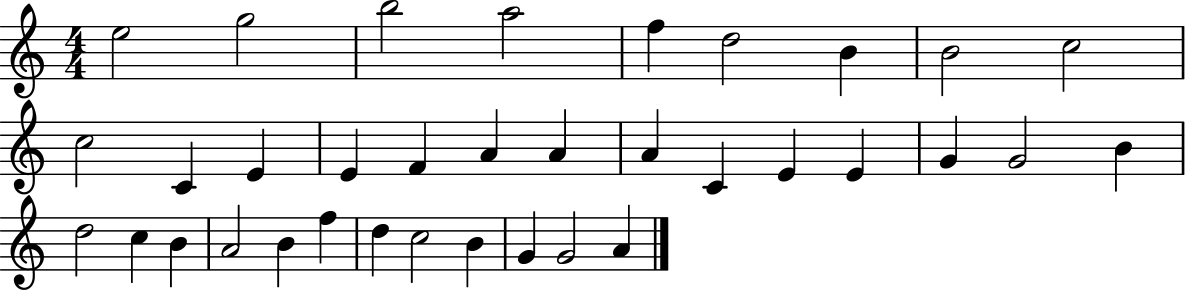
X:1
T:
M:4/4
L:1/8
K:C
e4 g4 | b4 a4 | f2 d4 B2 | B4 c4 |
c4 C2 E2 | E2 F2 A2 A2 | A2 C2 E2 E2 | G2 G4 B2 |
d4 c2 B2 | A4 B2 f2 | d2 c4 B2 | G2 G4 A2 |]